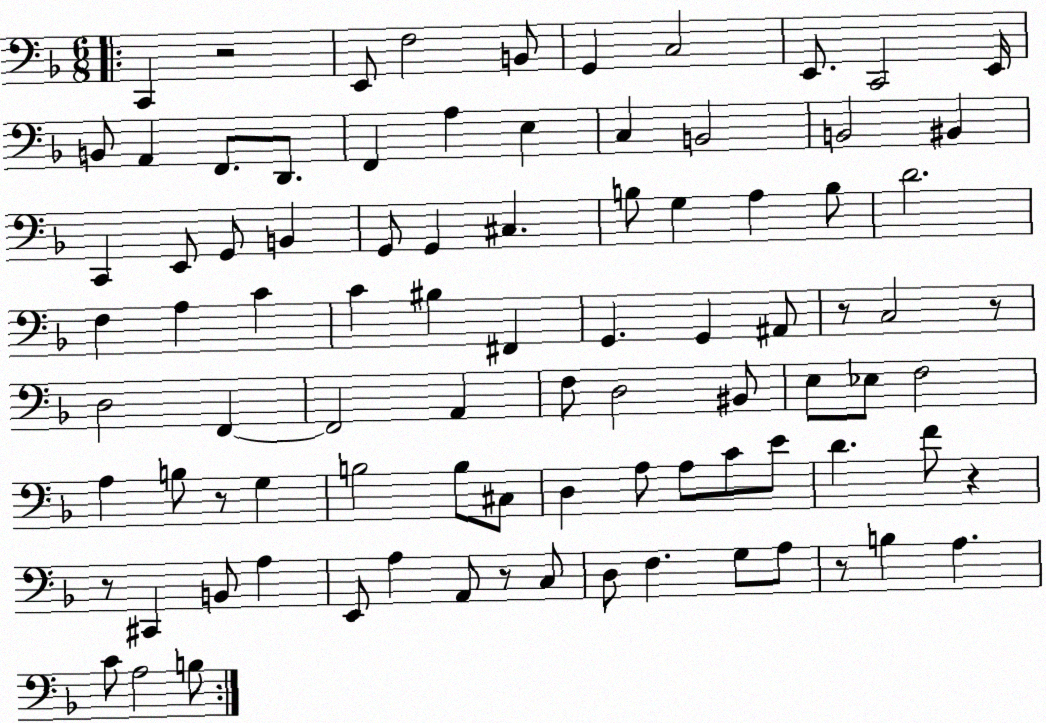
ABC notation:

X:1
T:
M:6/8
L:1/8
K:F clef=bass
|: C,,2 z4 | E,, F,4 =B,, | G,,2 C,4 | E,,3/2 C,,4 E,,/2 |
=B,, A,,2 F,,3/2 D,,3/2 | F,,2 A,2 E,2 | C,2 =B,,4 | =B,,4 ^B,,2 |
C,,2 E,, G,, =B,,2 | G,, G,,2 ^C,3 | =B, G,2 A,2 =B, | D6 |
F,2 A,2 C2 | C2 ^B,2 ^F,,2 | G,,3 G,,2 ^A,, | z C,4 z |
D,4 F,,2- | F,,4 A,,2 | F, D,4 ^B,, | E, _E, F,4 |
A,2 =B, z G,2 | =B,4 =B, ^C, | D,2 A, A, C E | D3 F z2 |
z ^C,,2 =B,, A,2 | E,, A,2 A,, z C, | D, F,3 G, A, | z =B,2 A,3 |
C A,4 =B, :|